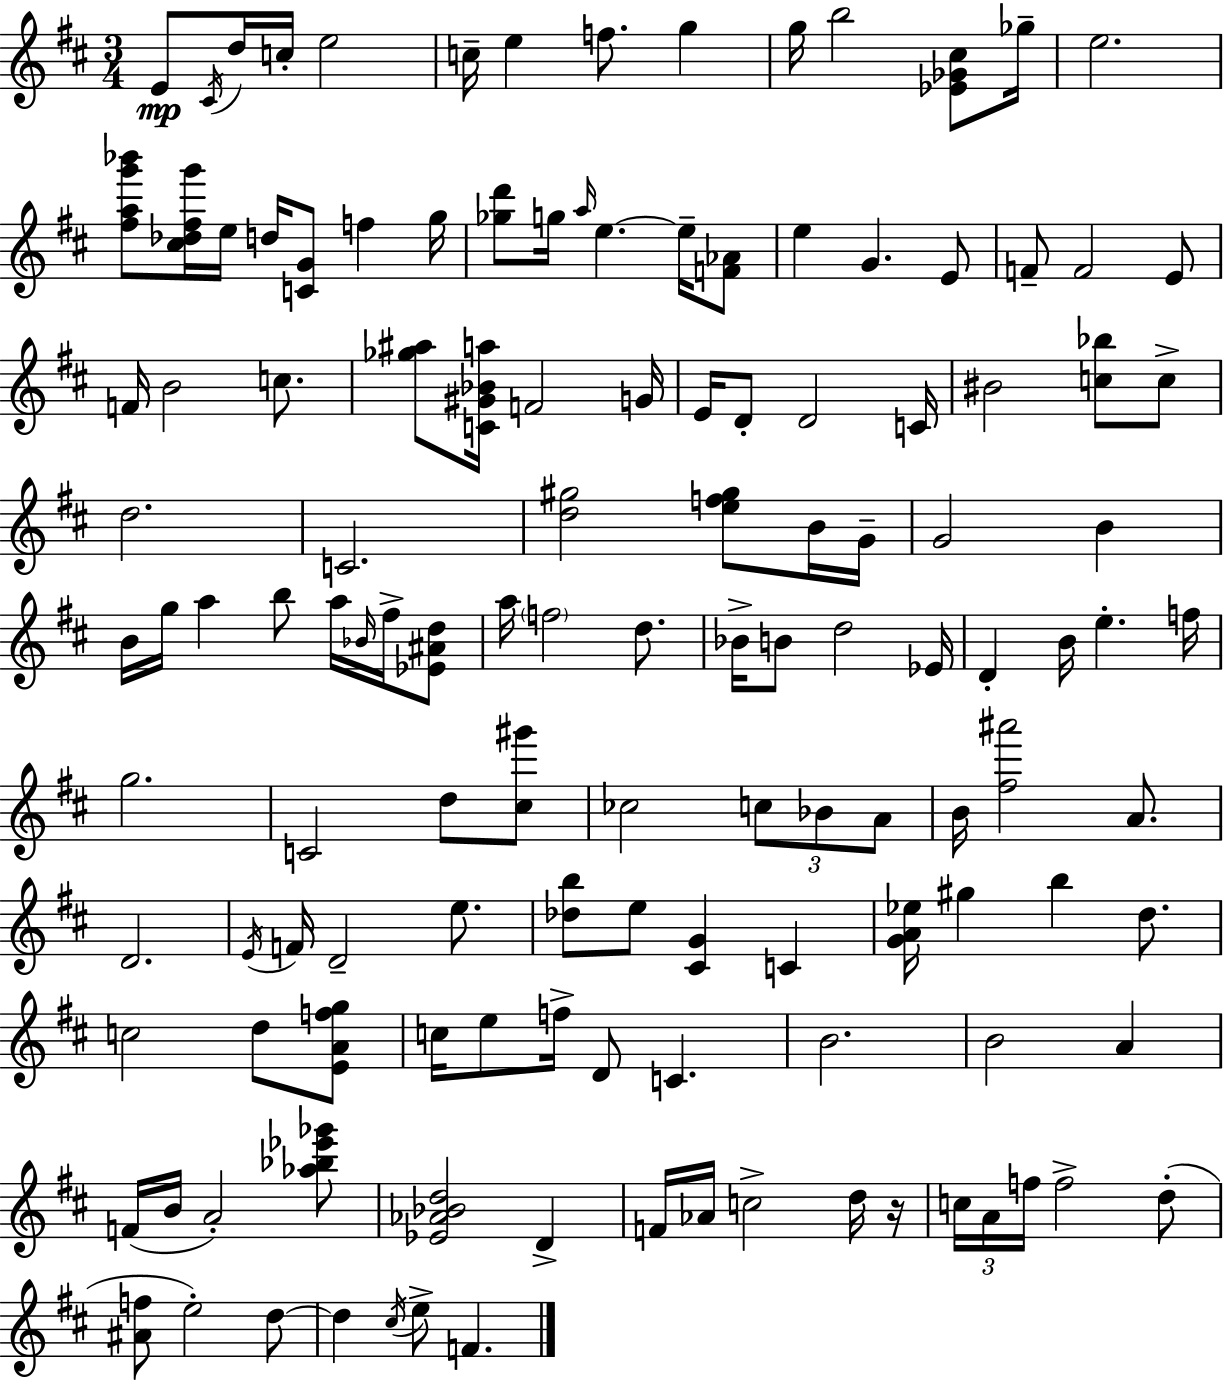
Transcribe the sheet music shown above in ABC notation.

X:1
T:
M:3/4
L:1/8
K:D
!mp!E {/C/2} d/2 .=c/2 e4 | !tenuto!=c/2 e2 =f3/2 g2 | g/2 b4 [_E_Gc] !tenuto!_g/2 | e6 |
[fag'_b'] [c_dfg']/2 e/2 =d/2 [=CG] =f2 g/2 | [_gd'] =g/2 {a/2} e3- !tenuto!e/2 [=F_A] | e2 G3 E | !tenuto!=F =F4 E |
=F/2 B4 =c3/2 | [_g^a] [=C^G_B=a]/2 =F4 =G/2 | E/2 .D D4 =C/2 | ^B4 [=c_b] !accent!=c |
d6 | =C6 | [d^g]4 [e=f^g] B/2 !tenuto!=G/2 | G4 B2 |
B/2 g/2 a2 b a/2 {_B/2} !accent!f/2 [_E^Ad] | a/2 =f4 d3/2 | !accent!_B/2 =B d4 _E/2 | .D2 B/2 .e3 =f/2 |
g6 | =C4 d [^c^g'] | _c4 (3=c _B A | B/2 [f^a']4 =A3/2 |
D6 | {/E/2} =F/2 !tenuto!D4 e3/2 | [_db] e [CG]2 =C2 | [GA_e]/2 ^g2 b2 d3/2 |
=c4 d [EA=fg] | =c/2 e !accent!=f/2 D =C3 | B6 | B4 A2 |
(=F/2 B/2 .A4) [_a_b_e'_g'] | [_E_A_Bd]4 !accent!D2 | =F/2 _A/2 !accent!=c4 d/2 z/2 | (3=c/2 A/2 =f/2 !accent!=f4 (.d |
[^A=f] .e4) d- | d2 {/c/2} !accent!e =F3 |]